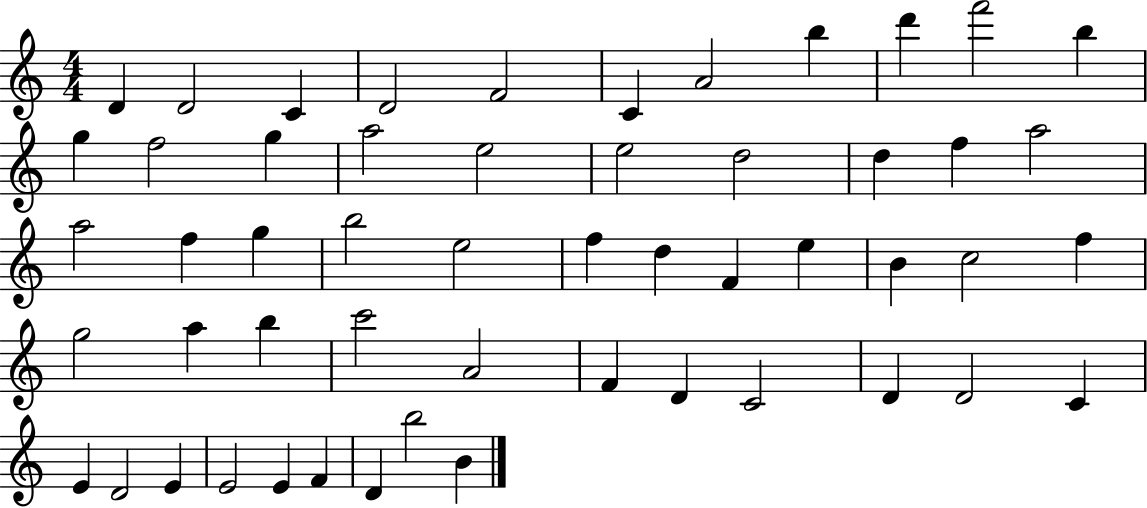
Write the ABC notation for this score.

X:1
T:
M:4/4
L:1/8
K:C
D2 D4 C2 | D4 F4 | C2 A4 b2 | d'2 f'4 b2 |
g2 f4 g2 | a4 e4 | e4 d4 | d2 f2 a4 |
a4 f2 g2 | b4 e4 | f2 d2 F2 e2 | B2 c4 f2 |
g4 a2 b2 | c'4 A4 | F2 D2 C4 | D2 D4 C2 |
E2 D4 E2 | E4 E2 F2 | D2 b4 B2 |]